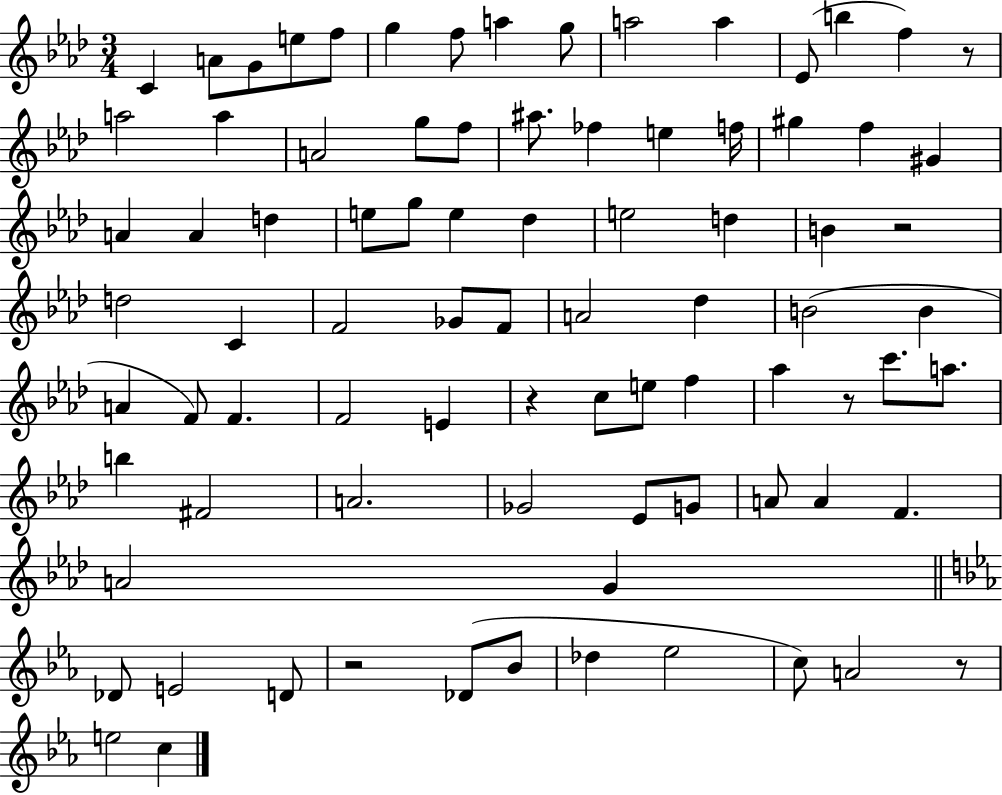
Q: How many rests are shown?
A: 6